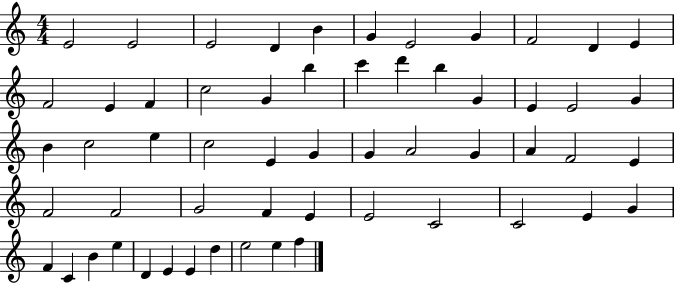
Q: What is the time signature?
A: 4/4